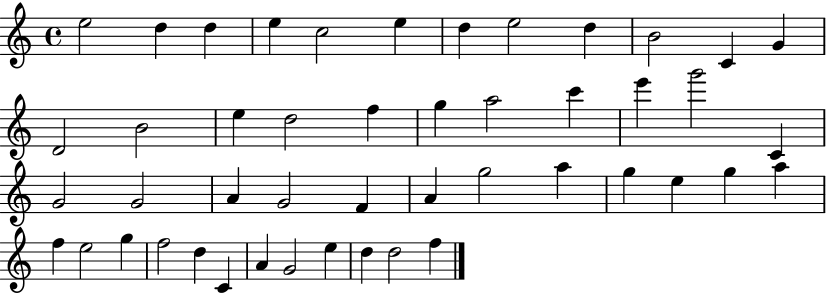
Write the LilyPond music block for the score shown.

{
  \clef treble
  \time 4/4
  \defaultTimeSignature
  \key c \major
  e''2 d''4 d''4 | e''4 c''2 e''4 | d''4 e''2 d''4 | b'2 c'4 g'4 | \break d'2 b'2 | e''4 d''2 f''4 | g''4 a''2 c'''4 | e'''4 g'''2 c'4 | \break g'2 g'2 | a'4 g'2 f'4 | a'4 g''2 a''4 | g''4 e''4 g''4 a''4 | \break f''4 e''2 g''4 | f''2 d''4 c'4 | a'4 g'2 e''4 | d''4 d''2 f''4 | \break \bar "|."
}